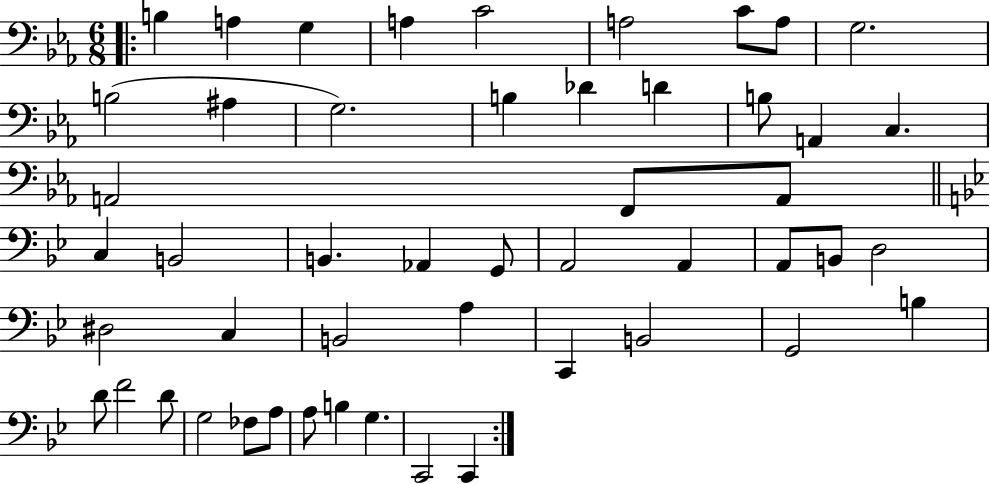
{
  \clef bass
  \numericTimeSignature
  \time 6/8
  \key ees \major
  \repeat volta 2 { \bar ".|:" b4 a4 g4 | a4 c'2 | a2 c'8 a8 | g2. | \break b2( ais4 | g2.) | b4 des'4 d'4 | b8 a,4 c4. | \break a,2 f,8 a,8 | \bar "||" \break \key g \minor c4 b,2 | b,4. aes,4 g,8 | a,2 a,4 | a,8 b,8 d2 | \break dis2 c4 | b,2 a4 | c,4 b,2 | g,2 b4 | \break d'8 f'2 d'8 | g2 fes8 a8 | a8 b4 g4. | c,2 c,4 | \break }
}